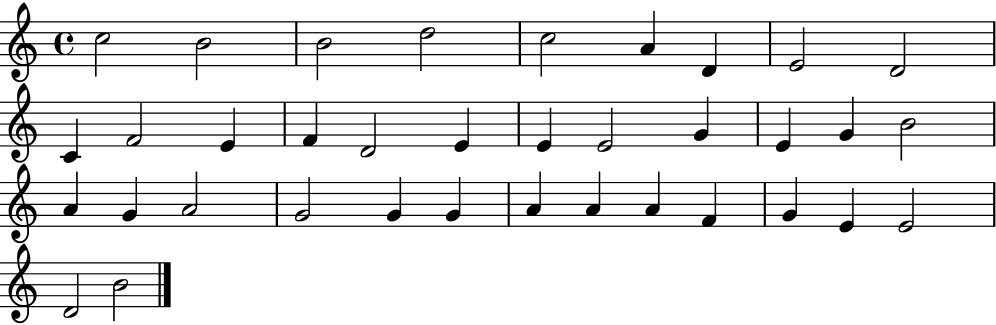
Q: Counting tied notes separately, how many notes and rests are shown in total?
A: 36